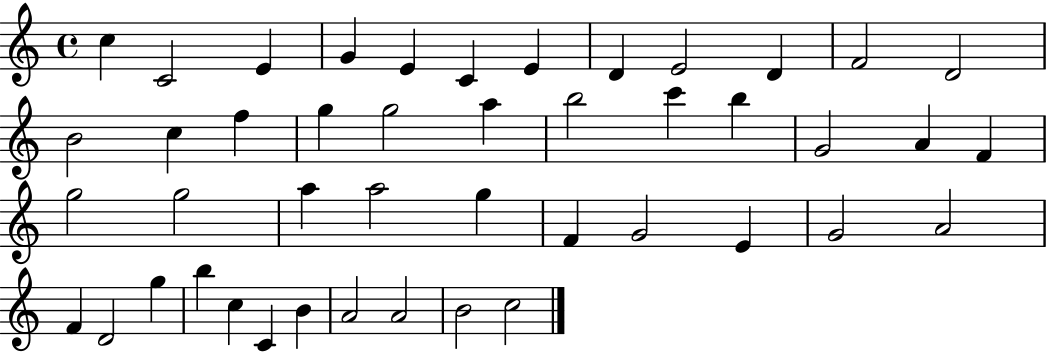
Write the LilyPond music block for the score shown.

{
  \clef treble
  \time 4/4
  \defaultTimeSignature
  \key c \major
  c''4 c'2 e'4 | g'4 e'4 c'4 e'4 | d'4 e'2 d'4 | f'2 d'2 | \break b'2 c''4 f''4 | g''4 g''2 a''4 | b''2 c'''4 b''4 | g'2 a'4 f'4 | \break g''2 g''2 | a''4 a''2 g''4 | f'4 g'2 e'4 | g'2 a'2 | \break f'4 d'2 g''4 | b''4 c''4 c'4 b'4 | a'2 a'2 | b'2 c''2 | \break \bar "|."
}